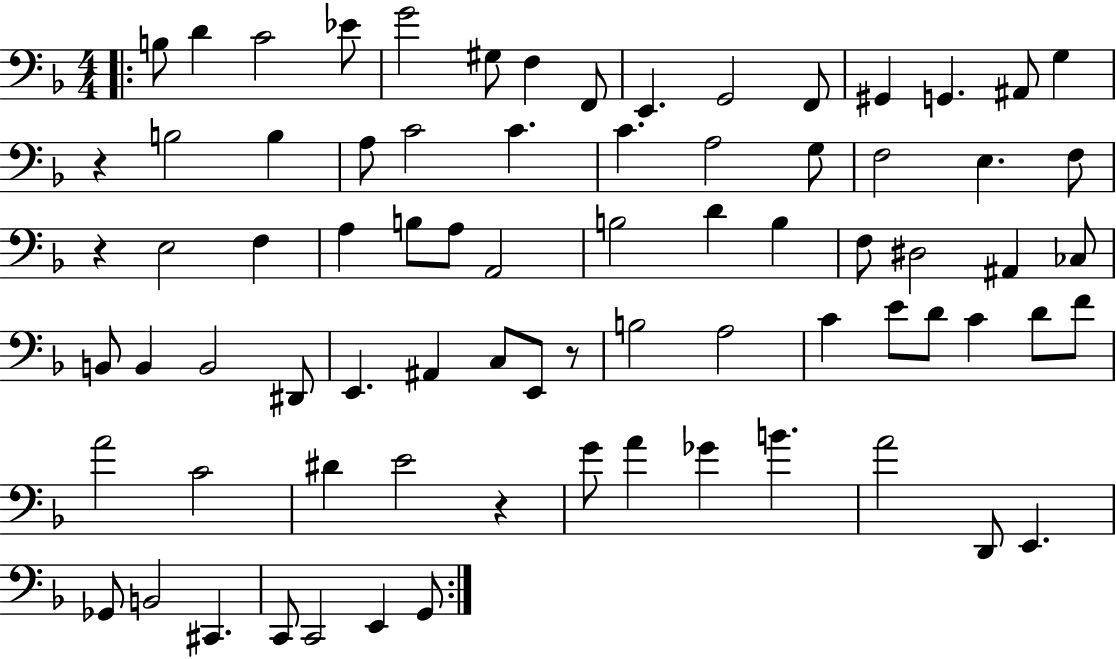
{
  \clef bass
  \numericTimeSignature
  \time 4/4
  \key f \major
  \repeat volta 2 { \bar ".|:" b8 d'4 c'2 ees'8 | g'2 gis8 f4 f,8 | e,4. g,2 f,8 | gis,4 g,4. ais,8 g4 | \break r4 b2 b4 | a8 c'2 c'4. | c'4. a2 g8 | f2 e4. f8 | \break r4 e2 f4 | a4 b8 a8 a,2 | b2 d'4 b4 | f8 dis2 ais,4 ces8 | \break b,8 b,4 b,2 dis,8 | e,4. ais,4 c8 e,8 r8 | b2 a2 | c'4 e'8 d'8 c'4 d'8 f'8 | \break a'2 c'2 | dis'4 e'2 r4 | g'8 a'4 ges'4 b'4. | a'2 d,8 e,4. | \break ges,8 b,2 cis,4. | c,8 c,2 e,4 g,8 | }
}